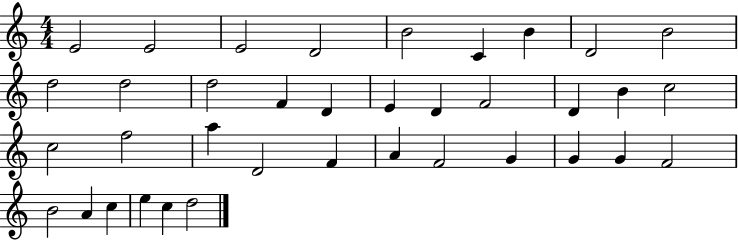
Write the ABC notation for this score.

X:1
T:
M:4/4
L:1/8
K:C
E4 E4 | E4 D4 | B4 C2 B2 | D4 B4 |
d4 d4 | d4 F2 D2 | E2 D2 F4 | D2 B2 c4 |
c4 f4 | a2 D4 F2 | A2 F4 G2 | G2 G2 F4 |
B4 A2 c2 | e2 c2 d4 |]